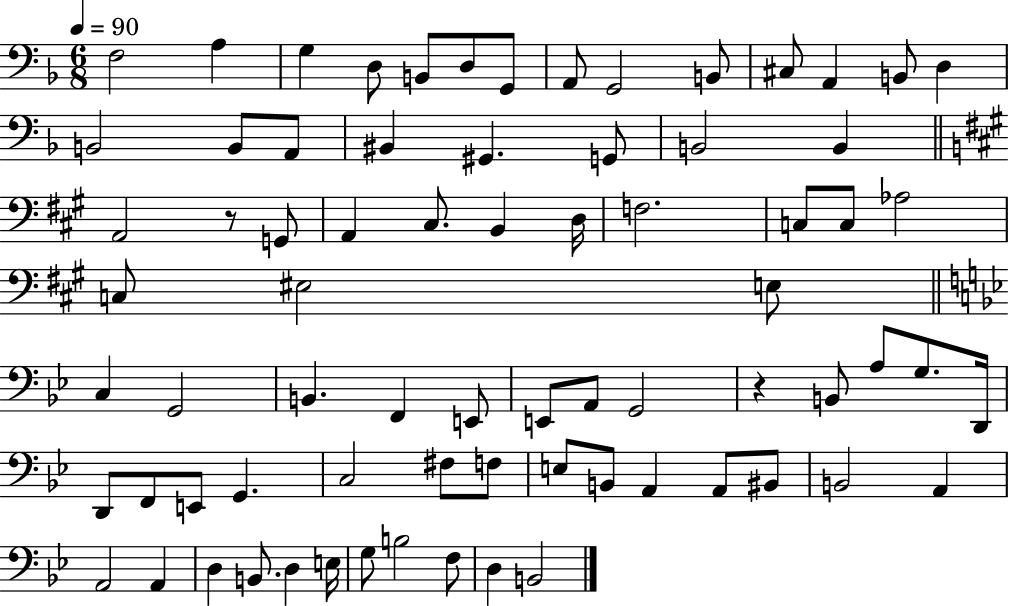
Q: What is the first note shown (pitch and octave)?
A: F3